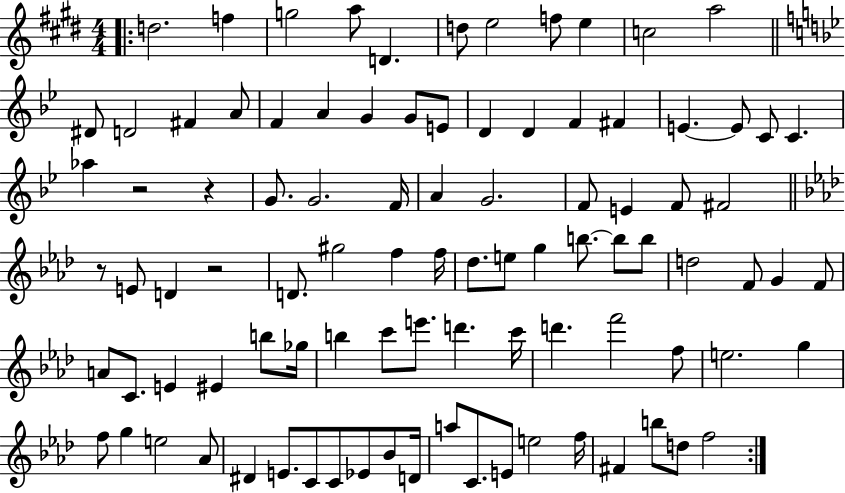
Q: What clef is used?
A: treble